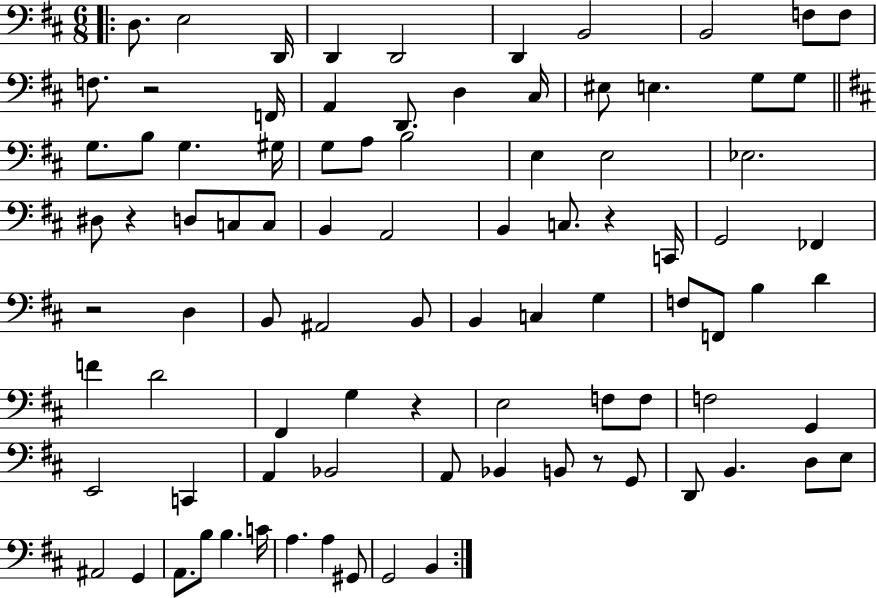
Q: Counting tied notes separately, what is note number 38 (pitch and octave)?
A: C3